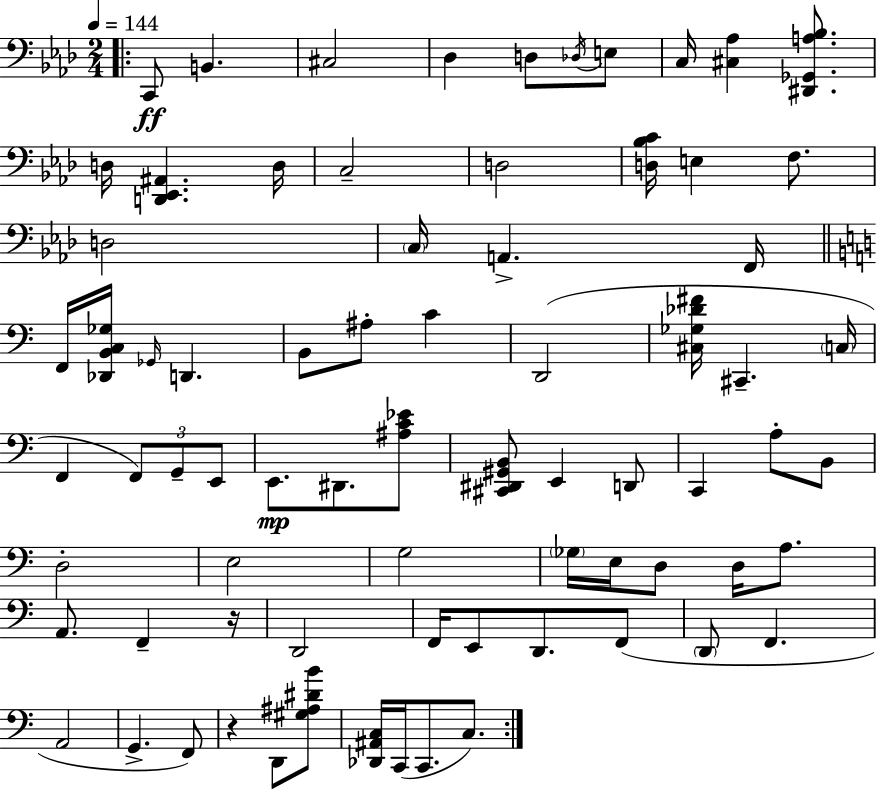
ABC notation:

X:1
T:
M:2/4
L:1/8
Q:1/4=144
K:Fm clef=bass
|: !ff!C,, =B,,3 | ^C,4 | D,2 =D, {/_D,/2} =E, | C,/2 [^C,A,]2 [^D,,_G,,=A,B,]3/2 |
=D,/2 [=D,,E,,^A,,]3 =D,/2 | !tenuto!C,4 | =D,4 | [=D,B,C]/2 =E,2 F,3/2 |
=D,4 | C,/2 !accent!=A,,3 F,,/2 ||
K:C clef=bass
F,,/2 [_D,,B,,C,_G,]/2 {_G,,/2} =D,,3 | B,, .^A, C2 | (D,,4 | [^C,_G,_D^F]/2 !tenuto!^C,,3 =C,/2 |
F,,2 (3F,,) !tenuto!G,, E,, | !mp!E,,3/2 ^D,,3/2 [^A,C_E] | [^C,,^D,,^G,,B,,] E,,2 =D,, | C,,2 .A, B,, |
.D,4 | E,4 | G,4 | _G,/2 E,/2 D, D,/2 A,3/2 |
A,,3/2 !tenuto!F,,2 z/2 | D,,4 | F,,/2 E,, D,,3/2 (F,, | D,, F,,3 |
A,,4 | !accent!G,,3 F,,) | z2 D,, [^G,^A,^DB] | [_D,,^A,,C,]/2 (C,,/2 C,,3/2 C,3/2) :|